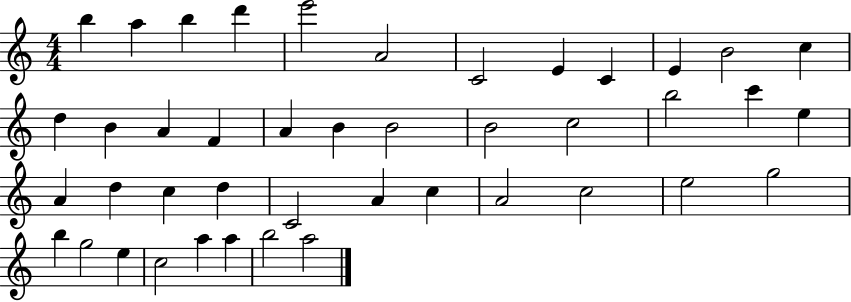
{
  \clef treble
  \numericTimeSignature
  \time 4/4
  \key c \major
  b''4 a''4 b''4 d'''4 | e'''2 a'2 | c'2 e'4 c'4 | e'4 b'2 c''4 | \break d''4 b'4 a'4 f'4 | a'4 b'4 b'2 | b'2 c''2 | b''2 c'''4 e''4 | \break a'4 d''4 c''4 d''4 | c'2 a'4 c''4 | a'2 c''2 | e''2 g''2 | \break b''4 g''2 e''4 | c''2 a''4 a''4 | b''2 a''2 | \bar "|."
}